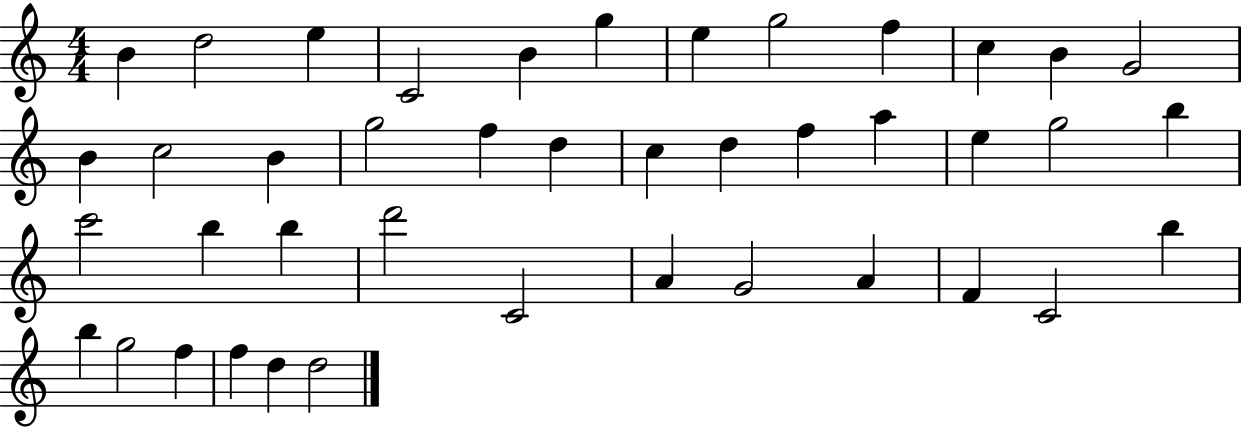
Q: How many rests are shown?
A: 0